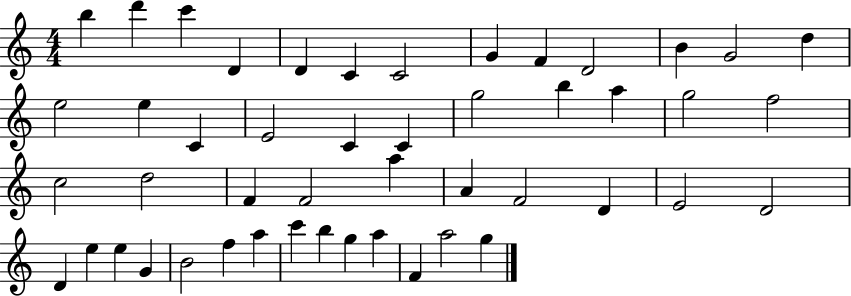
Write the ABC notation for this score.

X:1
T:
M:4/4
L:1/8
K:C
b2 d'2 c'2 D2 | D2 C2 C4 | G2 F2 D4 | B2 G4 d2 |
e4 e2 C2 | E4 C2 C2 | g4 b2 a2 | g4 f4 |
c4 d4 | F2 F4 a2 | A2 F4 D2 | E4 D4 |
D2 e2 e2 G2 | B4 f2 a2 | c'2 b2 g2 a2 | F2 a4 g2 |]